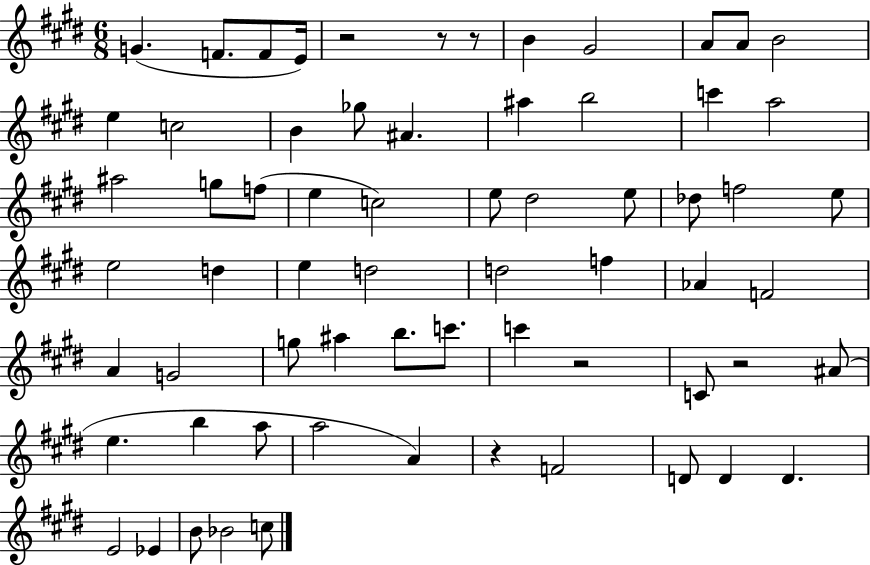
{
  \clef treble
  \numericTimeSignature
  \time 6/8
  \key e \major
  g'4.( f'8. f'8 e'16) | r2 r8 r8 | b'4 gis'2 | a'8 a'8 b'2 | \break e''4 c''2 | b'4 ges''8 ais'4. | ais''4 b''2 | c'''4 a''2 | \break ais''2 g''8 f''8( | e''4 c''2) | e''8 dis''2 e''8 | des''8 f''2 e''8 | \break e''2 d''4 | e''4 d''2 | d''2 f''4 | aes'4 f'2 | \break a'4 g'2 | g''8 ais''4 b''8. c'''8. | c'''4 r2 | c'8 r2 ais'8( | \break e''4. b''4 a''8 | a''2 a'4) | r4 f'2 | d'8 d'4 d'4. | \break e'2 ees'4 | b'8 bes'2 c''8 | \bar "|."
}